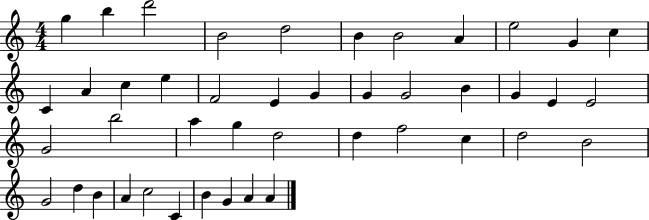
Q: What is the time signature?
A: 4/4